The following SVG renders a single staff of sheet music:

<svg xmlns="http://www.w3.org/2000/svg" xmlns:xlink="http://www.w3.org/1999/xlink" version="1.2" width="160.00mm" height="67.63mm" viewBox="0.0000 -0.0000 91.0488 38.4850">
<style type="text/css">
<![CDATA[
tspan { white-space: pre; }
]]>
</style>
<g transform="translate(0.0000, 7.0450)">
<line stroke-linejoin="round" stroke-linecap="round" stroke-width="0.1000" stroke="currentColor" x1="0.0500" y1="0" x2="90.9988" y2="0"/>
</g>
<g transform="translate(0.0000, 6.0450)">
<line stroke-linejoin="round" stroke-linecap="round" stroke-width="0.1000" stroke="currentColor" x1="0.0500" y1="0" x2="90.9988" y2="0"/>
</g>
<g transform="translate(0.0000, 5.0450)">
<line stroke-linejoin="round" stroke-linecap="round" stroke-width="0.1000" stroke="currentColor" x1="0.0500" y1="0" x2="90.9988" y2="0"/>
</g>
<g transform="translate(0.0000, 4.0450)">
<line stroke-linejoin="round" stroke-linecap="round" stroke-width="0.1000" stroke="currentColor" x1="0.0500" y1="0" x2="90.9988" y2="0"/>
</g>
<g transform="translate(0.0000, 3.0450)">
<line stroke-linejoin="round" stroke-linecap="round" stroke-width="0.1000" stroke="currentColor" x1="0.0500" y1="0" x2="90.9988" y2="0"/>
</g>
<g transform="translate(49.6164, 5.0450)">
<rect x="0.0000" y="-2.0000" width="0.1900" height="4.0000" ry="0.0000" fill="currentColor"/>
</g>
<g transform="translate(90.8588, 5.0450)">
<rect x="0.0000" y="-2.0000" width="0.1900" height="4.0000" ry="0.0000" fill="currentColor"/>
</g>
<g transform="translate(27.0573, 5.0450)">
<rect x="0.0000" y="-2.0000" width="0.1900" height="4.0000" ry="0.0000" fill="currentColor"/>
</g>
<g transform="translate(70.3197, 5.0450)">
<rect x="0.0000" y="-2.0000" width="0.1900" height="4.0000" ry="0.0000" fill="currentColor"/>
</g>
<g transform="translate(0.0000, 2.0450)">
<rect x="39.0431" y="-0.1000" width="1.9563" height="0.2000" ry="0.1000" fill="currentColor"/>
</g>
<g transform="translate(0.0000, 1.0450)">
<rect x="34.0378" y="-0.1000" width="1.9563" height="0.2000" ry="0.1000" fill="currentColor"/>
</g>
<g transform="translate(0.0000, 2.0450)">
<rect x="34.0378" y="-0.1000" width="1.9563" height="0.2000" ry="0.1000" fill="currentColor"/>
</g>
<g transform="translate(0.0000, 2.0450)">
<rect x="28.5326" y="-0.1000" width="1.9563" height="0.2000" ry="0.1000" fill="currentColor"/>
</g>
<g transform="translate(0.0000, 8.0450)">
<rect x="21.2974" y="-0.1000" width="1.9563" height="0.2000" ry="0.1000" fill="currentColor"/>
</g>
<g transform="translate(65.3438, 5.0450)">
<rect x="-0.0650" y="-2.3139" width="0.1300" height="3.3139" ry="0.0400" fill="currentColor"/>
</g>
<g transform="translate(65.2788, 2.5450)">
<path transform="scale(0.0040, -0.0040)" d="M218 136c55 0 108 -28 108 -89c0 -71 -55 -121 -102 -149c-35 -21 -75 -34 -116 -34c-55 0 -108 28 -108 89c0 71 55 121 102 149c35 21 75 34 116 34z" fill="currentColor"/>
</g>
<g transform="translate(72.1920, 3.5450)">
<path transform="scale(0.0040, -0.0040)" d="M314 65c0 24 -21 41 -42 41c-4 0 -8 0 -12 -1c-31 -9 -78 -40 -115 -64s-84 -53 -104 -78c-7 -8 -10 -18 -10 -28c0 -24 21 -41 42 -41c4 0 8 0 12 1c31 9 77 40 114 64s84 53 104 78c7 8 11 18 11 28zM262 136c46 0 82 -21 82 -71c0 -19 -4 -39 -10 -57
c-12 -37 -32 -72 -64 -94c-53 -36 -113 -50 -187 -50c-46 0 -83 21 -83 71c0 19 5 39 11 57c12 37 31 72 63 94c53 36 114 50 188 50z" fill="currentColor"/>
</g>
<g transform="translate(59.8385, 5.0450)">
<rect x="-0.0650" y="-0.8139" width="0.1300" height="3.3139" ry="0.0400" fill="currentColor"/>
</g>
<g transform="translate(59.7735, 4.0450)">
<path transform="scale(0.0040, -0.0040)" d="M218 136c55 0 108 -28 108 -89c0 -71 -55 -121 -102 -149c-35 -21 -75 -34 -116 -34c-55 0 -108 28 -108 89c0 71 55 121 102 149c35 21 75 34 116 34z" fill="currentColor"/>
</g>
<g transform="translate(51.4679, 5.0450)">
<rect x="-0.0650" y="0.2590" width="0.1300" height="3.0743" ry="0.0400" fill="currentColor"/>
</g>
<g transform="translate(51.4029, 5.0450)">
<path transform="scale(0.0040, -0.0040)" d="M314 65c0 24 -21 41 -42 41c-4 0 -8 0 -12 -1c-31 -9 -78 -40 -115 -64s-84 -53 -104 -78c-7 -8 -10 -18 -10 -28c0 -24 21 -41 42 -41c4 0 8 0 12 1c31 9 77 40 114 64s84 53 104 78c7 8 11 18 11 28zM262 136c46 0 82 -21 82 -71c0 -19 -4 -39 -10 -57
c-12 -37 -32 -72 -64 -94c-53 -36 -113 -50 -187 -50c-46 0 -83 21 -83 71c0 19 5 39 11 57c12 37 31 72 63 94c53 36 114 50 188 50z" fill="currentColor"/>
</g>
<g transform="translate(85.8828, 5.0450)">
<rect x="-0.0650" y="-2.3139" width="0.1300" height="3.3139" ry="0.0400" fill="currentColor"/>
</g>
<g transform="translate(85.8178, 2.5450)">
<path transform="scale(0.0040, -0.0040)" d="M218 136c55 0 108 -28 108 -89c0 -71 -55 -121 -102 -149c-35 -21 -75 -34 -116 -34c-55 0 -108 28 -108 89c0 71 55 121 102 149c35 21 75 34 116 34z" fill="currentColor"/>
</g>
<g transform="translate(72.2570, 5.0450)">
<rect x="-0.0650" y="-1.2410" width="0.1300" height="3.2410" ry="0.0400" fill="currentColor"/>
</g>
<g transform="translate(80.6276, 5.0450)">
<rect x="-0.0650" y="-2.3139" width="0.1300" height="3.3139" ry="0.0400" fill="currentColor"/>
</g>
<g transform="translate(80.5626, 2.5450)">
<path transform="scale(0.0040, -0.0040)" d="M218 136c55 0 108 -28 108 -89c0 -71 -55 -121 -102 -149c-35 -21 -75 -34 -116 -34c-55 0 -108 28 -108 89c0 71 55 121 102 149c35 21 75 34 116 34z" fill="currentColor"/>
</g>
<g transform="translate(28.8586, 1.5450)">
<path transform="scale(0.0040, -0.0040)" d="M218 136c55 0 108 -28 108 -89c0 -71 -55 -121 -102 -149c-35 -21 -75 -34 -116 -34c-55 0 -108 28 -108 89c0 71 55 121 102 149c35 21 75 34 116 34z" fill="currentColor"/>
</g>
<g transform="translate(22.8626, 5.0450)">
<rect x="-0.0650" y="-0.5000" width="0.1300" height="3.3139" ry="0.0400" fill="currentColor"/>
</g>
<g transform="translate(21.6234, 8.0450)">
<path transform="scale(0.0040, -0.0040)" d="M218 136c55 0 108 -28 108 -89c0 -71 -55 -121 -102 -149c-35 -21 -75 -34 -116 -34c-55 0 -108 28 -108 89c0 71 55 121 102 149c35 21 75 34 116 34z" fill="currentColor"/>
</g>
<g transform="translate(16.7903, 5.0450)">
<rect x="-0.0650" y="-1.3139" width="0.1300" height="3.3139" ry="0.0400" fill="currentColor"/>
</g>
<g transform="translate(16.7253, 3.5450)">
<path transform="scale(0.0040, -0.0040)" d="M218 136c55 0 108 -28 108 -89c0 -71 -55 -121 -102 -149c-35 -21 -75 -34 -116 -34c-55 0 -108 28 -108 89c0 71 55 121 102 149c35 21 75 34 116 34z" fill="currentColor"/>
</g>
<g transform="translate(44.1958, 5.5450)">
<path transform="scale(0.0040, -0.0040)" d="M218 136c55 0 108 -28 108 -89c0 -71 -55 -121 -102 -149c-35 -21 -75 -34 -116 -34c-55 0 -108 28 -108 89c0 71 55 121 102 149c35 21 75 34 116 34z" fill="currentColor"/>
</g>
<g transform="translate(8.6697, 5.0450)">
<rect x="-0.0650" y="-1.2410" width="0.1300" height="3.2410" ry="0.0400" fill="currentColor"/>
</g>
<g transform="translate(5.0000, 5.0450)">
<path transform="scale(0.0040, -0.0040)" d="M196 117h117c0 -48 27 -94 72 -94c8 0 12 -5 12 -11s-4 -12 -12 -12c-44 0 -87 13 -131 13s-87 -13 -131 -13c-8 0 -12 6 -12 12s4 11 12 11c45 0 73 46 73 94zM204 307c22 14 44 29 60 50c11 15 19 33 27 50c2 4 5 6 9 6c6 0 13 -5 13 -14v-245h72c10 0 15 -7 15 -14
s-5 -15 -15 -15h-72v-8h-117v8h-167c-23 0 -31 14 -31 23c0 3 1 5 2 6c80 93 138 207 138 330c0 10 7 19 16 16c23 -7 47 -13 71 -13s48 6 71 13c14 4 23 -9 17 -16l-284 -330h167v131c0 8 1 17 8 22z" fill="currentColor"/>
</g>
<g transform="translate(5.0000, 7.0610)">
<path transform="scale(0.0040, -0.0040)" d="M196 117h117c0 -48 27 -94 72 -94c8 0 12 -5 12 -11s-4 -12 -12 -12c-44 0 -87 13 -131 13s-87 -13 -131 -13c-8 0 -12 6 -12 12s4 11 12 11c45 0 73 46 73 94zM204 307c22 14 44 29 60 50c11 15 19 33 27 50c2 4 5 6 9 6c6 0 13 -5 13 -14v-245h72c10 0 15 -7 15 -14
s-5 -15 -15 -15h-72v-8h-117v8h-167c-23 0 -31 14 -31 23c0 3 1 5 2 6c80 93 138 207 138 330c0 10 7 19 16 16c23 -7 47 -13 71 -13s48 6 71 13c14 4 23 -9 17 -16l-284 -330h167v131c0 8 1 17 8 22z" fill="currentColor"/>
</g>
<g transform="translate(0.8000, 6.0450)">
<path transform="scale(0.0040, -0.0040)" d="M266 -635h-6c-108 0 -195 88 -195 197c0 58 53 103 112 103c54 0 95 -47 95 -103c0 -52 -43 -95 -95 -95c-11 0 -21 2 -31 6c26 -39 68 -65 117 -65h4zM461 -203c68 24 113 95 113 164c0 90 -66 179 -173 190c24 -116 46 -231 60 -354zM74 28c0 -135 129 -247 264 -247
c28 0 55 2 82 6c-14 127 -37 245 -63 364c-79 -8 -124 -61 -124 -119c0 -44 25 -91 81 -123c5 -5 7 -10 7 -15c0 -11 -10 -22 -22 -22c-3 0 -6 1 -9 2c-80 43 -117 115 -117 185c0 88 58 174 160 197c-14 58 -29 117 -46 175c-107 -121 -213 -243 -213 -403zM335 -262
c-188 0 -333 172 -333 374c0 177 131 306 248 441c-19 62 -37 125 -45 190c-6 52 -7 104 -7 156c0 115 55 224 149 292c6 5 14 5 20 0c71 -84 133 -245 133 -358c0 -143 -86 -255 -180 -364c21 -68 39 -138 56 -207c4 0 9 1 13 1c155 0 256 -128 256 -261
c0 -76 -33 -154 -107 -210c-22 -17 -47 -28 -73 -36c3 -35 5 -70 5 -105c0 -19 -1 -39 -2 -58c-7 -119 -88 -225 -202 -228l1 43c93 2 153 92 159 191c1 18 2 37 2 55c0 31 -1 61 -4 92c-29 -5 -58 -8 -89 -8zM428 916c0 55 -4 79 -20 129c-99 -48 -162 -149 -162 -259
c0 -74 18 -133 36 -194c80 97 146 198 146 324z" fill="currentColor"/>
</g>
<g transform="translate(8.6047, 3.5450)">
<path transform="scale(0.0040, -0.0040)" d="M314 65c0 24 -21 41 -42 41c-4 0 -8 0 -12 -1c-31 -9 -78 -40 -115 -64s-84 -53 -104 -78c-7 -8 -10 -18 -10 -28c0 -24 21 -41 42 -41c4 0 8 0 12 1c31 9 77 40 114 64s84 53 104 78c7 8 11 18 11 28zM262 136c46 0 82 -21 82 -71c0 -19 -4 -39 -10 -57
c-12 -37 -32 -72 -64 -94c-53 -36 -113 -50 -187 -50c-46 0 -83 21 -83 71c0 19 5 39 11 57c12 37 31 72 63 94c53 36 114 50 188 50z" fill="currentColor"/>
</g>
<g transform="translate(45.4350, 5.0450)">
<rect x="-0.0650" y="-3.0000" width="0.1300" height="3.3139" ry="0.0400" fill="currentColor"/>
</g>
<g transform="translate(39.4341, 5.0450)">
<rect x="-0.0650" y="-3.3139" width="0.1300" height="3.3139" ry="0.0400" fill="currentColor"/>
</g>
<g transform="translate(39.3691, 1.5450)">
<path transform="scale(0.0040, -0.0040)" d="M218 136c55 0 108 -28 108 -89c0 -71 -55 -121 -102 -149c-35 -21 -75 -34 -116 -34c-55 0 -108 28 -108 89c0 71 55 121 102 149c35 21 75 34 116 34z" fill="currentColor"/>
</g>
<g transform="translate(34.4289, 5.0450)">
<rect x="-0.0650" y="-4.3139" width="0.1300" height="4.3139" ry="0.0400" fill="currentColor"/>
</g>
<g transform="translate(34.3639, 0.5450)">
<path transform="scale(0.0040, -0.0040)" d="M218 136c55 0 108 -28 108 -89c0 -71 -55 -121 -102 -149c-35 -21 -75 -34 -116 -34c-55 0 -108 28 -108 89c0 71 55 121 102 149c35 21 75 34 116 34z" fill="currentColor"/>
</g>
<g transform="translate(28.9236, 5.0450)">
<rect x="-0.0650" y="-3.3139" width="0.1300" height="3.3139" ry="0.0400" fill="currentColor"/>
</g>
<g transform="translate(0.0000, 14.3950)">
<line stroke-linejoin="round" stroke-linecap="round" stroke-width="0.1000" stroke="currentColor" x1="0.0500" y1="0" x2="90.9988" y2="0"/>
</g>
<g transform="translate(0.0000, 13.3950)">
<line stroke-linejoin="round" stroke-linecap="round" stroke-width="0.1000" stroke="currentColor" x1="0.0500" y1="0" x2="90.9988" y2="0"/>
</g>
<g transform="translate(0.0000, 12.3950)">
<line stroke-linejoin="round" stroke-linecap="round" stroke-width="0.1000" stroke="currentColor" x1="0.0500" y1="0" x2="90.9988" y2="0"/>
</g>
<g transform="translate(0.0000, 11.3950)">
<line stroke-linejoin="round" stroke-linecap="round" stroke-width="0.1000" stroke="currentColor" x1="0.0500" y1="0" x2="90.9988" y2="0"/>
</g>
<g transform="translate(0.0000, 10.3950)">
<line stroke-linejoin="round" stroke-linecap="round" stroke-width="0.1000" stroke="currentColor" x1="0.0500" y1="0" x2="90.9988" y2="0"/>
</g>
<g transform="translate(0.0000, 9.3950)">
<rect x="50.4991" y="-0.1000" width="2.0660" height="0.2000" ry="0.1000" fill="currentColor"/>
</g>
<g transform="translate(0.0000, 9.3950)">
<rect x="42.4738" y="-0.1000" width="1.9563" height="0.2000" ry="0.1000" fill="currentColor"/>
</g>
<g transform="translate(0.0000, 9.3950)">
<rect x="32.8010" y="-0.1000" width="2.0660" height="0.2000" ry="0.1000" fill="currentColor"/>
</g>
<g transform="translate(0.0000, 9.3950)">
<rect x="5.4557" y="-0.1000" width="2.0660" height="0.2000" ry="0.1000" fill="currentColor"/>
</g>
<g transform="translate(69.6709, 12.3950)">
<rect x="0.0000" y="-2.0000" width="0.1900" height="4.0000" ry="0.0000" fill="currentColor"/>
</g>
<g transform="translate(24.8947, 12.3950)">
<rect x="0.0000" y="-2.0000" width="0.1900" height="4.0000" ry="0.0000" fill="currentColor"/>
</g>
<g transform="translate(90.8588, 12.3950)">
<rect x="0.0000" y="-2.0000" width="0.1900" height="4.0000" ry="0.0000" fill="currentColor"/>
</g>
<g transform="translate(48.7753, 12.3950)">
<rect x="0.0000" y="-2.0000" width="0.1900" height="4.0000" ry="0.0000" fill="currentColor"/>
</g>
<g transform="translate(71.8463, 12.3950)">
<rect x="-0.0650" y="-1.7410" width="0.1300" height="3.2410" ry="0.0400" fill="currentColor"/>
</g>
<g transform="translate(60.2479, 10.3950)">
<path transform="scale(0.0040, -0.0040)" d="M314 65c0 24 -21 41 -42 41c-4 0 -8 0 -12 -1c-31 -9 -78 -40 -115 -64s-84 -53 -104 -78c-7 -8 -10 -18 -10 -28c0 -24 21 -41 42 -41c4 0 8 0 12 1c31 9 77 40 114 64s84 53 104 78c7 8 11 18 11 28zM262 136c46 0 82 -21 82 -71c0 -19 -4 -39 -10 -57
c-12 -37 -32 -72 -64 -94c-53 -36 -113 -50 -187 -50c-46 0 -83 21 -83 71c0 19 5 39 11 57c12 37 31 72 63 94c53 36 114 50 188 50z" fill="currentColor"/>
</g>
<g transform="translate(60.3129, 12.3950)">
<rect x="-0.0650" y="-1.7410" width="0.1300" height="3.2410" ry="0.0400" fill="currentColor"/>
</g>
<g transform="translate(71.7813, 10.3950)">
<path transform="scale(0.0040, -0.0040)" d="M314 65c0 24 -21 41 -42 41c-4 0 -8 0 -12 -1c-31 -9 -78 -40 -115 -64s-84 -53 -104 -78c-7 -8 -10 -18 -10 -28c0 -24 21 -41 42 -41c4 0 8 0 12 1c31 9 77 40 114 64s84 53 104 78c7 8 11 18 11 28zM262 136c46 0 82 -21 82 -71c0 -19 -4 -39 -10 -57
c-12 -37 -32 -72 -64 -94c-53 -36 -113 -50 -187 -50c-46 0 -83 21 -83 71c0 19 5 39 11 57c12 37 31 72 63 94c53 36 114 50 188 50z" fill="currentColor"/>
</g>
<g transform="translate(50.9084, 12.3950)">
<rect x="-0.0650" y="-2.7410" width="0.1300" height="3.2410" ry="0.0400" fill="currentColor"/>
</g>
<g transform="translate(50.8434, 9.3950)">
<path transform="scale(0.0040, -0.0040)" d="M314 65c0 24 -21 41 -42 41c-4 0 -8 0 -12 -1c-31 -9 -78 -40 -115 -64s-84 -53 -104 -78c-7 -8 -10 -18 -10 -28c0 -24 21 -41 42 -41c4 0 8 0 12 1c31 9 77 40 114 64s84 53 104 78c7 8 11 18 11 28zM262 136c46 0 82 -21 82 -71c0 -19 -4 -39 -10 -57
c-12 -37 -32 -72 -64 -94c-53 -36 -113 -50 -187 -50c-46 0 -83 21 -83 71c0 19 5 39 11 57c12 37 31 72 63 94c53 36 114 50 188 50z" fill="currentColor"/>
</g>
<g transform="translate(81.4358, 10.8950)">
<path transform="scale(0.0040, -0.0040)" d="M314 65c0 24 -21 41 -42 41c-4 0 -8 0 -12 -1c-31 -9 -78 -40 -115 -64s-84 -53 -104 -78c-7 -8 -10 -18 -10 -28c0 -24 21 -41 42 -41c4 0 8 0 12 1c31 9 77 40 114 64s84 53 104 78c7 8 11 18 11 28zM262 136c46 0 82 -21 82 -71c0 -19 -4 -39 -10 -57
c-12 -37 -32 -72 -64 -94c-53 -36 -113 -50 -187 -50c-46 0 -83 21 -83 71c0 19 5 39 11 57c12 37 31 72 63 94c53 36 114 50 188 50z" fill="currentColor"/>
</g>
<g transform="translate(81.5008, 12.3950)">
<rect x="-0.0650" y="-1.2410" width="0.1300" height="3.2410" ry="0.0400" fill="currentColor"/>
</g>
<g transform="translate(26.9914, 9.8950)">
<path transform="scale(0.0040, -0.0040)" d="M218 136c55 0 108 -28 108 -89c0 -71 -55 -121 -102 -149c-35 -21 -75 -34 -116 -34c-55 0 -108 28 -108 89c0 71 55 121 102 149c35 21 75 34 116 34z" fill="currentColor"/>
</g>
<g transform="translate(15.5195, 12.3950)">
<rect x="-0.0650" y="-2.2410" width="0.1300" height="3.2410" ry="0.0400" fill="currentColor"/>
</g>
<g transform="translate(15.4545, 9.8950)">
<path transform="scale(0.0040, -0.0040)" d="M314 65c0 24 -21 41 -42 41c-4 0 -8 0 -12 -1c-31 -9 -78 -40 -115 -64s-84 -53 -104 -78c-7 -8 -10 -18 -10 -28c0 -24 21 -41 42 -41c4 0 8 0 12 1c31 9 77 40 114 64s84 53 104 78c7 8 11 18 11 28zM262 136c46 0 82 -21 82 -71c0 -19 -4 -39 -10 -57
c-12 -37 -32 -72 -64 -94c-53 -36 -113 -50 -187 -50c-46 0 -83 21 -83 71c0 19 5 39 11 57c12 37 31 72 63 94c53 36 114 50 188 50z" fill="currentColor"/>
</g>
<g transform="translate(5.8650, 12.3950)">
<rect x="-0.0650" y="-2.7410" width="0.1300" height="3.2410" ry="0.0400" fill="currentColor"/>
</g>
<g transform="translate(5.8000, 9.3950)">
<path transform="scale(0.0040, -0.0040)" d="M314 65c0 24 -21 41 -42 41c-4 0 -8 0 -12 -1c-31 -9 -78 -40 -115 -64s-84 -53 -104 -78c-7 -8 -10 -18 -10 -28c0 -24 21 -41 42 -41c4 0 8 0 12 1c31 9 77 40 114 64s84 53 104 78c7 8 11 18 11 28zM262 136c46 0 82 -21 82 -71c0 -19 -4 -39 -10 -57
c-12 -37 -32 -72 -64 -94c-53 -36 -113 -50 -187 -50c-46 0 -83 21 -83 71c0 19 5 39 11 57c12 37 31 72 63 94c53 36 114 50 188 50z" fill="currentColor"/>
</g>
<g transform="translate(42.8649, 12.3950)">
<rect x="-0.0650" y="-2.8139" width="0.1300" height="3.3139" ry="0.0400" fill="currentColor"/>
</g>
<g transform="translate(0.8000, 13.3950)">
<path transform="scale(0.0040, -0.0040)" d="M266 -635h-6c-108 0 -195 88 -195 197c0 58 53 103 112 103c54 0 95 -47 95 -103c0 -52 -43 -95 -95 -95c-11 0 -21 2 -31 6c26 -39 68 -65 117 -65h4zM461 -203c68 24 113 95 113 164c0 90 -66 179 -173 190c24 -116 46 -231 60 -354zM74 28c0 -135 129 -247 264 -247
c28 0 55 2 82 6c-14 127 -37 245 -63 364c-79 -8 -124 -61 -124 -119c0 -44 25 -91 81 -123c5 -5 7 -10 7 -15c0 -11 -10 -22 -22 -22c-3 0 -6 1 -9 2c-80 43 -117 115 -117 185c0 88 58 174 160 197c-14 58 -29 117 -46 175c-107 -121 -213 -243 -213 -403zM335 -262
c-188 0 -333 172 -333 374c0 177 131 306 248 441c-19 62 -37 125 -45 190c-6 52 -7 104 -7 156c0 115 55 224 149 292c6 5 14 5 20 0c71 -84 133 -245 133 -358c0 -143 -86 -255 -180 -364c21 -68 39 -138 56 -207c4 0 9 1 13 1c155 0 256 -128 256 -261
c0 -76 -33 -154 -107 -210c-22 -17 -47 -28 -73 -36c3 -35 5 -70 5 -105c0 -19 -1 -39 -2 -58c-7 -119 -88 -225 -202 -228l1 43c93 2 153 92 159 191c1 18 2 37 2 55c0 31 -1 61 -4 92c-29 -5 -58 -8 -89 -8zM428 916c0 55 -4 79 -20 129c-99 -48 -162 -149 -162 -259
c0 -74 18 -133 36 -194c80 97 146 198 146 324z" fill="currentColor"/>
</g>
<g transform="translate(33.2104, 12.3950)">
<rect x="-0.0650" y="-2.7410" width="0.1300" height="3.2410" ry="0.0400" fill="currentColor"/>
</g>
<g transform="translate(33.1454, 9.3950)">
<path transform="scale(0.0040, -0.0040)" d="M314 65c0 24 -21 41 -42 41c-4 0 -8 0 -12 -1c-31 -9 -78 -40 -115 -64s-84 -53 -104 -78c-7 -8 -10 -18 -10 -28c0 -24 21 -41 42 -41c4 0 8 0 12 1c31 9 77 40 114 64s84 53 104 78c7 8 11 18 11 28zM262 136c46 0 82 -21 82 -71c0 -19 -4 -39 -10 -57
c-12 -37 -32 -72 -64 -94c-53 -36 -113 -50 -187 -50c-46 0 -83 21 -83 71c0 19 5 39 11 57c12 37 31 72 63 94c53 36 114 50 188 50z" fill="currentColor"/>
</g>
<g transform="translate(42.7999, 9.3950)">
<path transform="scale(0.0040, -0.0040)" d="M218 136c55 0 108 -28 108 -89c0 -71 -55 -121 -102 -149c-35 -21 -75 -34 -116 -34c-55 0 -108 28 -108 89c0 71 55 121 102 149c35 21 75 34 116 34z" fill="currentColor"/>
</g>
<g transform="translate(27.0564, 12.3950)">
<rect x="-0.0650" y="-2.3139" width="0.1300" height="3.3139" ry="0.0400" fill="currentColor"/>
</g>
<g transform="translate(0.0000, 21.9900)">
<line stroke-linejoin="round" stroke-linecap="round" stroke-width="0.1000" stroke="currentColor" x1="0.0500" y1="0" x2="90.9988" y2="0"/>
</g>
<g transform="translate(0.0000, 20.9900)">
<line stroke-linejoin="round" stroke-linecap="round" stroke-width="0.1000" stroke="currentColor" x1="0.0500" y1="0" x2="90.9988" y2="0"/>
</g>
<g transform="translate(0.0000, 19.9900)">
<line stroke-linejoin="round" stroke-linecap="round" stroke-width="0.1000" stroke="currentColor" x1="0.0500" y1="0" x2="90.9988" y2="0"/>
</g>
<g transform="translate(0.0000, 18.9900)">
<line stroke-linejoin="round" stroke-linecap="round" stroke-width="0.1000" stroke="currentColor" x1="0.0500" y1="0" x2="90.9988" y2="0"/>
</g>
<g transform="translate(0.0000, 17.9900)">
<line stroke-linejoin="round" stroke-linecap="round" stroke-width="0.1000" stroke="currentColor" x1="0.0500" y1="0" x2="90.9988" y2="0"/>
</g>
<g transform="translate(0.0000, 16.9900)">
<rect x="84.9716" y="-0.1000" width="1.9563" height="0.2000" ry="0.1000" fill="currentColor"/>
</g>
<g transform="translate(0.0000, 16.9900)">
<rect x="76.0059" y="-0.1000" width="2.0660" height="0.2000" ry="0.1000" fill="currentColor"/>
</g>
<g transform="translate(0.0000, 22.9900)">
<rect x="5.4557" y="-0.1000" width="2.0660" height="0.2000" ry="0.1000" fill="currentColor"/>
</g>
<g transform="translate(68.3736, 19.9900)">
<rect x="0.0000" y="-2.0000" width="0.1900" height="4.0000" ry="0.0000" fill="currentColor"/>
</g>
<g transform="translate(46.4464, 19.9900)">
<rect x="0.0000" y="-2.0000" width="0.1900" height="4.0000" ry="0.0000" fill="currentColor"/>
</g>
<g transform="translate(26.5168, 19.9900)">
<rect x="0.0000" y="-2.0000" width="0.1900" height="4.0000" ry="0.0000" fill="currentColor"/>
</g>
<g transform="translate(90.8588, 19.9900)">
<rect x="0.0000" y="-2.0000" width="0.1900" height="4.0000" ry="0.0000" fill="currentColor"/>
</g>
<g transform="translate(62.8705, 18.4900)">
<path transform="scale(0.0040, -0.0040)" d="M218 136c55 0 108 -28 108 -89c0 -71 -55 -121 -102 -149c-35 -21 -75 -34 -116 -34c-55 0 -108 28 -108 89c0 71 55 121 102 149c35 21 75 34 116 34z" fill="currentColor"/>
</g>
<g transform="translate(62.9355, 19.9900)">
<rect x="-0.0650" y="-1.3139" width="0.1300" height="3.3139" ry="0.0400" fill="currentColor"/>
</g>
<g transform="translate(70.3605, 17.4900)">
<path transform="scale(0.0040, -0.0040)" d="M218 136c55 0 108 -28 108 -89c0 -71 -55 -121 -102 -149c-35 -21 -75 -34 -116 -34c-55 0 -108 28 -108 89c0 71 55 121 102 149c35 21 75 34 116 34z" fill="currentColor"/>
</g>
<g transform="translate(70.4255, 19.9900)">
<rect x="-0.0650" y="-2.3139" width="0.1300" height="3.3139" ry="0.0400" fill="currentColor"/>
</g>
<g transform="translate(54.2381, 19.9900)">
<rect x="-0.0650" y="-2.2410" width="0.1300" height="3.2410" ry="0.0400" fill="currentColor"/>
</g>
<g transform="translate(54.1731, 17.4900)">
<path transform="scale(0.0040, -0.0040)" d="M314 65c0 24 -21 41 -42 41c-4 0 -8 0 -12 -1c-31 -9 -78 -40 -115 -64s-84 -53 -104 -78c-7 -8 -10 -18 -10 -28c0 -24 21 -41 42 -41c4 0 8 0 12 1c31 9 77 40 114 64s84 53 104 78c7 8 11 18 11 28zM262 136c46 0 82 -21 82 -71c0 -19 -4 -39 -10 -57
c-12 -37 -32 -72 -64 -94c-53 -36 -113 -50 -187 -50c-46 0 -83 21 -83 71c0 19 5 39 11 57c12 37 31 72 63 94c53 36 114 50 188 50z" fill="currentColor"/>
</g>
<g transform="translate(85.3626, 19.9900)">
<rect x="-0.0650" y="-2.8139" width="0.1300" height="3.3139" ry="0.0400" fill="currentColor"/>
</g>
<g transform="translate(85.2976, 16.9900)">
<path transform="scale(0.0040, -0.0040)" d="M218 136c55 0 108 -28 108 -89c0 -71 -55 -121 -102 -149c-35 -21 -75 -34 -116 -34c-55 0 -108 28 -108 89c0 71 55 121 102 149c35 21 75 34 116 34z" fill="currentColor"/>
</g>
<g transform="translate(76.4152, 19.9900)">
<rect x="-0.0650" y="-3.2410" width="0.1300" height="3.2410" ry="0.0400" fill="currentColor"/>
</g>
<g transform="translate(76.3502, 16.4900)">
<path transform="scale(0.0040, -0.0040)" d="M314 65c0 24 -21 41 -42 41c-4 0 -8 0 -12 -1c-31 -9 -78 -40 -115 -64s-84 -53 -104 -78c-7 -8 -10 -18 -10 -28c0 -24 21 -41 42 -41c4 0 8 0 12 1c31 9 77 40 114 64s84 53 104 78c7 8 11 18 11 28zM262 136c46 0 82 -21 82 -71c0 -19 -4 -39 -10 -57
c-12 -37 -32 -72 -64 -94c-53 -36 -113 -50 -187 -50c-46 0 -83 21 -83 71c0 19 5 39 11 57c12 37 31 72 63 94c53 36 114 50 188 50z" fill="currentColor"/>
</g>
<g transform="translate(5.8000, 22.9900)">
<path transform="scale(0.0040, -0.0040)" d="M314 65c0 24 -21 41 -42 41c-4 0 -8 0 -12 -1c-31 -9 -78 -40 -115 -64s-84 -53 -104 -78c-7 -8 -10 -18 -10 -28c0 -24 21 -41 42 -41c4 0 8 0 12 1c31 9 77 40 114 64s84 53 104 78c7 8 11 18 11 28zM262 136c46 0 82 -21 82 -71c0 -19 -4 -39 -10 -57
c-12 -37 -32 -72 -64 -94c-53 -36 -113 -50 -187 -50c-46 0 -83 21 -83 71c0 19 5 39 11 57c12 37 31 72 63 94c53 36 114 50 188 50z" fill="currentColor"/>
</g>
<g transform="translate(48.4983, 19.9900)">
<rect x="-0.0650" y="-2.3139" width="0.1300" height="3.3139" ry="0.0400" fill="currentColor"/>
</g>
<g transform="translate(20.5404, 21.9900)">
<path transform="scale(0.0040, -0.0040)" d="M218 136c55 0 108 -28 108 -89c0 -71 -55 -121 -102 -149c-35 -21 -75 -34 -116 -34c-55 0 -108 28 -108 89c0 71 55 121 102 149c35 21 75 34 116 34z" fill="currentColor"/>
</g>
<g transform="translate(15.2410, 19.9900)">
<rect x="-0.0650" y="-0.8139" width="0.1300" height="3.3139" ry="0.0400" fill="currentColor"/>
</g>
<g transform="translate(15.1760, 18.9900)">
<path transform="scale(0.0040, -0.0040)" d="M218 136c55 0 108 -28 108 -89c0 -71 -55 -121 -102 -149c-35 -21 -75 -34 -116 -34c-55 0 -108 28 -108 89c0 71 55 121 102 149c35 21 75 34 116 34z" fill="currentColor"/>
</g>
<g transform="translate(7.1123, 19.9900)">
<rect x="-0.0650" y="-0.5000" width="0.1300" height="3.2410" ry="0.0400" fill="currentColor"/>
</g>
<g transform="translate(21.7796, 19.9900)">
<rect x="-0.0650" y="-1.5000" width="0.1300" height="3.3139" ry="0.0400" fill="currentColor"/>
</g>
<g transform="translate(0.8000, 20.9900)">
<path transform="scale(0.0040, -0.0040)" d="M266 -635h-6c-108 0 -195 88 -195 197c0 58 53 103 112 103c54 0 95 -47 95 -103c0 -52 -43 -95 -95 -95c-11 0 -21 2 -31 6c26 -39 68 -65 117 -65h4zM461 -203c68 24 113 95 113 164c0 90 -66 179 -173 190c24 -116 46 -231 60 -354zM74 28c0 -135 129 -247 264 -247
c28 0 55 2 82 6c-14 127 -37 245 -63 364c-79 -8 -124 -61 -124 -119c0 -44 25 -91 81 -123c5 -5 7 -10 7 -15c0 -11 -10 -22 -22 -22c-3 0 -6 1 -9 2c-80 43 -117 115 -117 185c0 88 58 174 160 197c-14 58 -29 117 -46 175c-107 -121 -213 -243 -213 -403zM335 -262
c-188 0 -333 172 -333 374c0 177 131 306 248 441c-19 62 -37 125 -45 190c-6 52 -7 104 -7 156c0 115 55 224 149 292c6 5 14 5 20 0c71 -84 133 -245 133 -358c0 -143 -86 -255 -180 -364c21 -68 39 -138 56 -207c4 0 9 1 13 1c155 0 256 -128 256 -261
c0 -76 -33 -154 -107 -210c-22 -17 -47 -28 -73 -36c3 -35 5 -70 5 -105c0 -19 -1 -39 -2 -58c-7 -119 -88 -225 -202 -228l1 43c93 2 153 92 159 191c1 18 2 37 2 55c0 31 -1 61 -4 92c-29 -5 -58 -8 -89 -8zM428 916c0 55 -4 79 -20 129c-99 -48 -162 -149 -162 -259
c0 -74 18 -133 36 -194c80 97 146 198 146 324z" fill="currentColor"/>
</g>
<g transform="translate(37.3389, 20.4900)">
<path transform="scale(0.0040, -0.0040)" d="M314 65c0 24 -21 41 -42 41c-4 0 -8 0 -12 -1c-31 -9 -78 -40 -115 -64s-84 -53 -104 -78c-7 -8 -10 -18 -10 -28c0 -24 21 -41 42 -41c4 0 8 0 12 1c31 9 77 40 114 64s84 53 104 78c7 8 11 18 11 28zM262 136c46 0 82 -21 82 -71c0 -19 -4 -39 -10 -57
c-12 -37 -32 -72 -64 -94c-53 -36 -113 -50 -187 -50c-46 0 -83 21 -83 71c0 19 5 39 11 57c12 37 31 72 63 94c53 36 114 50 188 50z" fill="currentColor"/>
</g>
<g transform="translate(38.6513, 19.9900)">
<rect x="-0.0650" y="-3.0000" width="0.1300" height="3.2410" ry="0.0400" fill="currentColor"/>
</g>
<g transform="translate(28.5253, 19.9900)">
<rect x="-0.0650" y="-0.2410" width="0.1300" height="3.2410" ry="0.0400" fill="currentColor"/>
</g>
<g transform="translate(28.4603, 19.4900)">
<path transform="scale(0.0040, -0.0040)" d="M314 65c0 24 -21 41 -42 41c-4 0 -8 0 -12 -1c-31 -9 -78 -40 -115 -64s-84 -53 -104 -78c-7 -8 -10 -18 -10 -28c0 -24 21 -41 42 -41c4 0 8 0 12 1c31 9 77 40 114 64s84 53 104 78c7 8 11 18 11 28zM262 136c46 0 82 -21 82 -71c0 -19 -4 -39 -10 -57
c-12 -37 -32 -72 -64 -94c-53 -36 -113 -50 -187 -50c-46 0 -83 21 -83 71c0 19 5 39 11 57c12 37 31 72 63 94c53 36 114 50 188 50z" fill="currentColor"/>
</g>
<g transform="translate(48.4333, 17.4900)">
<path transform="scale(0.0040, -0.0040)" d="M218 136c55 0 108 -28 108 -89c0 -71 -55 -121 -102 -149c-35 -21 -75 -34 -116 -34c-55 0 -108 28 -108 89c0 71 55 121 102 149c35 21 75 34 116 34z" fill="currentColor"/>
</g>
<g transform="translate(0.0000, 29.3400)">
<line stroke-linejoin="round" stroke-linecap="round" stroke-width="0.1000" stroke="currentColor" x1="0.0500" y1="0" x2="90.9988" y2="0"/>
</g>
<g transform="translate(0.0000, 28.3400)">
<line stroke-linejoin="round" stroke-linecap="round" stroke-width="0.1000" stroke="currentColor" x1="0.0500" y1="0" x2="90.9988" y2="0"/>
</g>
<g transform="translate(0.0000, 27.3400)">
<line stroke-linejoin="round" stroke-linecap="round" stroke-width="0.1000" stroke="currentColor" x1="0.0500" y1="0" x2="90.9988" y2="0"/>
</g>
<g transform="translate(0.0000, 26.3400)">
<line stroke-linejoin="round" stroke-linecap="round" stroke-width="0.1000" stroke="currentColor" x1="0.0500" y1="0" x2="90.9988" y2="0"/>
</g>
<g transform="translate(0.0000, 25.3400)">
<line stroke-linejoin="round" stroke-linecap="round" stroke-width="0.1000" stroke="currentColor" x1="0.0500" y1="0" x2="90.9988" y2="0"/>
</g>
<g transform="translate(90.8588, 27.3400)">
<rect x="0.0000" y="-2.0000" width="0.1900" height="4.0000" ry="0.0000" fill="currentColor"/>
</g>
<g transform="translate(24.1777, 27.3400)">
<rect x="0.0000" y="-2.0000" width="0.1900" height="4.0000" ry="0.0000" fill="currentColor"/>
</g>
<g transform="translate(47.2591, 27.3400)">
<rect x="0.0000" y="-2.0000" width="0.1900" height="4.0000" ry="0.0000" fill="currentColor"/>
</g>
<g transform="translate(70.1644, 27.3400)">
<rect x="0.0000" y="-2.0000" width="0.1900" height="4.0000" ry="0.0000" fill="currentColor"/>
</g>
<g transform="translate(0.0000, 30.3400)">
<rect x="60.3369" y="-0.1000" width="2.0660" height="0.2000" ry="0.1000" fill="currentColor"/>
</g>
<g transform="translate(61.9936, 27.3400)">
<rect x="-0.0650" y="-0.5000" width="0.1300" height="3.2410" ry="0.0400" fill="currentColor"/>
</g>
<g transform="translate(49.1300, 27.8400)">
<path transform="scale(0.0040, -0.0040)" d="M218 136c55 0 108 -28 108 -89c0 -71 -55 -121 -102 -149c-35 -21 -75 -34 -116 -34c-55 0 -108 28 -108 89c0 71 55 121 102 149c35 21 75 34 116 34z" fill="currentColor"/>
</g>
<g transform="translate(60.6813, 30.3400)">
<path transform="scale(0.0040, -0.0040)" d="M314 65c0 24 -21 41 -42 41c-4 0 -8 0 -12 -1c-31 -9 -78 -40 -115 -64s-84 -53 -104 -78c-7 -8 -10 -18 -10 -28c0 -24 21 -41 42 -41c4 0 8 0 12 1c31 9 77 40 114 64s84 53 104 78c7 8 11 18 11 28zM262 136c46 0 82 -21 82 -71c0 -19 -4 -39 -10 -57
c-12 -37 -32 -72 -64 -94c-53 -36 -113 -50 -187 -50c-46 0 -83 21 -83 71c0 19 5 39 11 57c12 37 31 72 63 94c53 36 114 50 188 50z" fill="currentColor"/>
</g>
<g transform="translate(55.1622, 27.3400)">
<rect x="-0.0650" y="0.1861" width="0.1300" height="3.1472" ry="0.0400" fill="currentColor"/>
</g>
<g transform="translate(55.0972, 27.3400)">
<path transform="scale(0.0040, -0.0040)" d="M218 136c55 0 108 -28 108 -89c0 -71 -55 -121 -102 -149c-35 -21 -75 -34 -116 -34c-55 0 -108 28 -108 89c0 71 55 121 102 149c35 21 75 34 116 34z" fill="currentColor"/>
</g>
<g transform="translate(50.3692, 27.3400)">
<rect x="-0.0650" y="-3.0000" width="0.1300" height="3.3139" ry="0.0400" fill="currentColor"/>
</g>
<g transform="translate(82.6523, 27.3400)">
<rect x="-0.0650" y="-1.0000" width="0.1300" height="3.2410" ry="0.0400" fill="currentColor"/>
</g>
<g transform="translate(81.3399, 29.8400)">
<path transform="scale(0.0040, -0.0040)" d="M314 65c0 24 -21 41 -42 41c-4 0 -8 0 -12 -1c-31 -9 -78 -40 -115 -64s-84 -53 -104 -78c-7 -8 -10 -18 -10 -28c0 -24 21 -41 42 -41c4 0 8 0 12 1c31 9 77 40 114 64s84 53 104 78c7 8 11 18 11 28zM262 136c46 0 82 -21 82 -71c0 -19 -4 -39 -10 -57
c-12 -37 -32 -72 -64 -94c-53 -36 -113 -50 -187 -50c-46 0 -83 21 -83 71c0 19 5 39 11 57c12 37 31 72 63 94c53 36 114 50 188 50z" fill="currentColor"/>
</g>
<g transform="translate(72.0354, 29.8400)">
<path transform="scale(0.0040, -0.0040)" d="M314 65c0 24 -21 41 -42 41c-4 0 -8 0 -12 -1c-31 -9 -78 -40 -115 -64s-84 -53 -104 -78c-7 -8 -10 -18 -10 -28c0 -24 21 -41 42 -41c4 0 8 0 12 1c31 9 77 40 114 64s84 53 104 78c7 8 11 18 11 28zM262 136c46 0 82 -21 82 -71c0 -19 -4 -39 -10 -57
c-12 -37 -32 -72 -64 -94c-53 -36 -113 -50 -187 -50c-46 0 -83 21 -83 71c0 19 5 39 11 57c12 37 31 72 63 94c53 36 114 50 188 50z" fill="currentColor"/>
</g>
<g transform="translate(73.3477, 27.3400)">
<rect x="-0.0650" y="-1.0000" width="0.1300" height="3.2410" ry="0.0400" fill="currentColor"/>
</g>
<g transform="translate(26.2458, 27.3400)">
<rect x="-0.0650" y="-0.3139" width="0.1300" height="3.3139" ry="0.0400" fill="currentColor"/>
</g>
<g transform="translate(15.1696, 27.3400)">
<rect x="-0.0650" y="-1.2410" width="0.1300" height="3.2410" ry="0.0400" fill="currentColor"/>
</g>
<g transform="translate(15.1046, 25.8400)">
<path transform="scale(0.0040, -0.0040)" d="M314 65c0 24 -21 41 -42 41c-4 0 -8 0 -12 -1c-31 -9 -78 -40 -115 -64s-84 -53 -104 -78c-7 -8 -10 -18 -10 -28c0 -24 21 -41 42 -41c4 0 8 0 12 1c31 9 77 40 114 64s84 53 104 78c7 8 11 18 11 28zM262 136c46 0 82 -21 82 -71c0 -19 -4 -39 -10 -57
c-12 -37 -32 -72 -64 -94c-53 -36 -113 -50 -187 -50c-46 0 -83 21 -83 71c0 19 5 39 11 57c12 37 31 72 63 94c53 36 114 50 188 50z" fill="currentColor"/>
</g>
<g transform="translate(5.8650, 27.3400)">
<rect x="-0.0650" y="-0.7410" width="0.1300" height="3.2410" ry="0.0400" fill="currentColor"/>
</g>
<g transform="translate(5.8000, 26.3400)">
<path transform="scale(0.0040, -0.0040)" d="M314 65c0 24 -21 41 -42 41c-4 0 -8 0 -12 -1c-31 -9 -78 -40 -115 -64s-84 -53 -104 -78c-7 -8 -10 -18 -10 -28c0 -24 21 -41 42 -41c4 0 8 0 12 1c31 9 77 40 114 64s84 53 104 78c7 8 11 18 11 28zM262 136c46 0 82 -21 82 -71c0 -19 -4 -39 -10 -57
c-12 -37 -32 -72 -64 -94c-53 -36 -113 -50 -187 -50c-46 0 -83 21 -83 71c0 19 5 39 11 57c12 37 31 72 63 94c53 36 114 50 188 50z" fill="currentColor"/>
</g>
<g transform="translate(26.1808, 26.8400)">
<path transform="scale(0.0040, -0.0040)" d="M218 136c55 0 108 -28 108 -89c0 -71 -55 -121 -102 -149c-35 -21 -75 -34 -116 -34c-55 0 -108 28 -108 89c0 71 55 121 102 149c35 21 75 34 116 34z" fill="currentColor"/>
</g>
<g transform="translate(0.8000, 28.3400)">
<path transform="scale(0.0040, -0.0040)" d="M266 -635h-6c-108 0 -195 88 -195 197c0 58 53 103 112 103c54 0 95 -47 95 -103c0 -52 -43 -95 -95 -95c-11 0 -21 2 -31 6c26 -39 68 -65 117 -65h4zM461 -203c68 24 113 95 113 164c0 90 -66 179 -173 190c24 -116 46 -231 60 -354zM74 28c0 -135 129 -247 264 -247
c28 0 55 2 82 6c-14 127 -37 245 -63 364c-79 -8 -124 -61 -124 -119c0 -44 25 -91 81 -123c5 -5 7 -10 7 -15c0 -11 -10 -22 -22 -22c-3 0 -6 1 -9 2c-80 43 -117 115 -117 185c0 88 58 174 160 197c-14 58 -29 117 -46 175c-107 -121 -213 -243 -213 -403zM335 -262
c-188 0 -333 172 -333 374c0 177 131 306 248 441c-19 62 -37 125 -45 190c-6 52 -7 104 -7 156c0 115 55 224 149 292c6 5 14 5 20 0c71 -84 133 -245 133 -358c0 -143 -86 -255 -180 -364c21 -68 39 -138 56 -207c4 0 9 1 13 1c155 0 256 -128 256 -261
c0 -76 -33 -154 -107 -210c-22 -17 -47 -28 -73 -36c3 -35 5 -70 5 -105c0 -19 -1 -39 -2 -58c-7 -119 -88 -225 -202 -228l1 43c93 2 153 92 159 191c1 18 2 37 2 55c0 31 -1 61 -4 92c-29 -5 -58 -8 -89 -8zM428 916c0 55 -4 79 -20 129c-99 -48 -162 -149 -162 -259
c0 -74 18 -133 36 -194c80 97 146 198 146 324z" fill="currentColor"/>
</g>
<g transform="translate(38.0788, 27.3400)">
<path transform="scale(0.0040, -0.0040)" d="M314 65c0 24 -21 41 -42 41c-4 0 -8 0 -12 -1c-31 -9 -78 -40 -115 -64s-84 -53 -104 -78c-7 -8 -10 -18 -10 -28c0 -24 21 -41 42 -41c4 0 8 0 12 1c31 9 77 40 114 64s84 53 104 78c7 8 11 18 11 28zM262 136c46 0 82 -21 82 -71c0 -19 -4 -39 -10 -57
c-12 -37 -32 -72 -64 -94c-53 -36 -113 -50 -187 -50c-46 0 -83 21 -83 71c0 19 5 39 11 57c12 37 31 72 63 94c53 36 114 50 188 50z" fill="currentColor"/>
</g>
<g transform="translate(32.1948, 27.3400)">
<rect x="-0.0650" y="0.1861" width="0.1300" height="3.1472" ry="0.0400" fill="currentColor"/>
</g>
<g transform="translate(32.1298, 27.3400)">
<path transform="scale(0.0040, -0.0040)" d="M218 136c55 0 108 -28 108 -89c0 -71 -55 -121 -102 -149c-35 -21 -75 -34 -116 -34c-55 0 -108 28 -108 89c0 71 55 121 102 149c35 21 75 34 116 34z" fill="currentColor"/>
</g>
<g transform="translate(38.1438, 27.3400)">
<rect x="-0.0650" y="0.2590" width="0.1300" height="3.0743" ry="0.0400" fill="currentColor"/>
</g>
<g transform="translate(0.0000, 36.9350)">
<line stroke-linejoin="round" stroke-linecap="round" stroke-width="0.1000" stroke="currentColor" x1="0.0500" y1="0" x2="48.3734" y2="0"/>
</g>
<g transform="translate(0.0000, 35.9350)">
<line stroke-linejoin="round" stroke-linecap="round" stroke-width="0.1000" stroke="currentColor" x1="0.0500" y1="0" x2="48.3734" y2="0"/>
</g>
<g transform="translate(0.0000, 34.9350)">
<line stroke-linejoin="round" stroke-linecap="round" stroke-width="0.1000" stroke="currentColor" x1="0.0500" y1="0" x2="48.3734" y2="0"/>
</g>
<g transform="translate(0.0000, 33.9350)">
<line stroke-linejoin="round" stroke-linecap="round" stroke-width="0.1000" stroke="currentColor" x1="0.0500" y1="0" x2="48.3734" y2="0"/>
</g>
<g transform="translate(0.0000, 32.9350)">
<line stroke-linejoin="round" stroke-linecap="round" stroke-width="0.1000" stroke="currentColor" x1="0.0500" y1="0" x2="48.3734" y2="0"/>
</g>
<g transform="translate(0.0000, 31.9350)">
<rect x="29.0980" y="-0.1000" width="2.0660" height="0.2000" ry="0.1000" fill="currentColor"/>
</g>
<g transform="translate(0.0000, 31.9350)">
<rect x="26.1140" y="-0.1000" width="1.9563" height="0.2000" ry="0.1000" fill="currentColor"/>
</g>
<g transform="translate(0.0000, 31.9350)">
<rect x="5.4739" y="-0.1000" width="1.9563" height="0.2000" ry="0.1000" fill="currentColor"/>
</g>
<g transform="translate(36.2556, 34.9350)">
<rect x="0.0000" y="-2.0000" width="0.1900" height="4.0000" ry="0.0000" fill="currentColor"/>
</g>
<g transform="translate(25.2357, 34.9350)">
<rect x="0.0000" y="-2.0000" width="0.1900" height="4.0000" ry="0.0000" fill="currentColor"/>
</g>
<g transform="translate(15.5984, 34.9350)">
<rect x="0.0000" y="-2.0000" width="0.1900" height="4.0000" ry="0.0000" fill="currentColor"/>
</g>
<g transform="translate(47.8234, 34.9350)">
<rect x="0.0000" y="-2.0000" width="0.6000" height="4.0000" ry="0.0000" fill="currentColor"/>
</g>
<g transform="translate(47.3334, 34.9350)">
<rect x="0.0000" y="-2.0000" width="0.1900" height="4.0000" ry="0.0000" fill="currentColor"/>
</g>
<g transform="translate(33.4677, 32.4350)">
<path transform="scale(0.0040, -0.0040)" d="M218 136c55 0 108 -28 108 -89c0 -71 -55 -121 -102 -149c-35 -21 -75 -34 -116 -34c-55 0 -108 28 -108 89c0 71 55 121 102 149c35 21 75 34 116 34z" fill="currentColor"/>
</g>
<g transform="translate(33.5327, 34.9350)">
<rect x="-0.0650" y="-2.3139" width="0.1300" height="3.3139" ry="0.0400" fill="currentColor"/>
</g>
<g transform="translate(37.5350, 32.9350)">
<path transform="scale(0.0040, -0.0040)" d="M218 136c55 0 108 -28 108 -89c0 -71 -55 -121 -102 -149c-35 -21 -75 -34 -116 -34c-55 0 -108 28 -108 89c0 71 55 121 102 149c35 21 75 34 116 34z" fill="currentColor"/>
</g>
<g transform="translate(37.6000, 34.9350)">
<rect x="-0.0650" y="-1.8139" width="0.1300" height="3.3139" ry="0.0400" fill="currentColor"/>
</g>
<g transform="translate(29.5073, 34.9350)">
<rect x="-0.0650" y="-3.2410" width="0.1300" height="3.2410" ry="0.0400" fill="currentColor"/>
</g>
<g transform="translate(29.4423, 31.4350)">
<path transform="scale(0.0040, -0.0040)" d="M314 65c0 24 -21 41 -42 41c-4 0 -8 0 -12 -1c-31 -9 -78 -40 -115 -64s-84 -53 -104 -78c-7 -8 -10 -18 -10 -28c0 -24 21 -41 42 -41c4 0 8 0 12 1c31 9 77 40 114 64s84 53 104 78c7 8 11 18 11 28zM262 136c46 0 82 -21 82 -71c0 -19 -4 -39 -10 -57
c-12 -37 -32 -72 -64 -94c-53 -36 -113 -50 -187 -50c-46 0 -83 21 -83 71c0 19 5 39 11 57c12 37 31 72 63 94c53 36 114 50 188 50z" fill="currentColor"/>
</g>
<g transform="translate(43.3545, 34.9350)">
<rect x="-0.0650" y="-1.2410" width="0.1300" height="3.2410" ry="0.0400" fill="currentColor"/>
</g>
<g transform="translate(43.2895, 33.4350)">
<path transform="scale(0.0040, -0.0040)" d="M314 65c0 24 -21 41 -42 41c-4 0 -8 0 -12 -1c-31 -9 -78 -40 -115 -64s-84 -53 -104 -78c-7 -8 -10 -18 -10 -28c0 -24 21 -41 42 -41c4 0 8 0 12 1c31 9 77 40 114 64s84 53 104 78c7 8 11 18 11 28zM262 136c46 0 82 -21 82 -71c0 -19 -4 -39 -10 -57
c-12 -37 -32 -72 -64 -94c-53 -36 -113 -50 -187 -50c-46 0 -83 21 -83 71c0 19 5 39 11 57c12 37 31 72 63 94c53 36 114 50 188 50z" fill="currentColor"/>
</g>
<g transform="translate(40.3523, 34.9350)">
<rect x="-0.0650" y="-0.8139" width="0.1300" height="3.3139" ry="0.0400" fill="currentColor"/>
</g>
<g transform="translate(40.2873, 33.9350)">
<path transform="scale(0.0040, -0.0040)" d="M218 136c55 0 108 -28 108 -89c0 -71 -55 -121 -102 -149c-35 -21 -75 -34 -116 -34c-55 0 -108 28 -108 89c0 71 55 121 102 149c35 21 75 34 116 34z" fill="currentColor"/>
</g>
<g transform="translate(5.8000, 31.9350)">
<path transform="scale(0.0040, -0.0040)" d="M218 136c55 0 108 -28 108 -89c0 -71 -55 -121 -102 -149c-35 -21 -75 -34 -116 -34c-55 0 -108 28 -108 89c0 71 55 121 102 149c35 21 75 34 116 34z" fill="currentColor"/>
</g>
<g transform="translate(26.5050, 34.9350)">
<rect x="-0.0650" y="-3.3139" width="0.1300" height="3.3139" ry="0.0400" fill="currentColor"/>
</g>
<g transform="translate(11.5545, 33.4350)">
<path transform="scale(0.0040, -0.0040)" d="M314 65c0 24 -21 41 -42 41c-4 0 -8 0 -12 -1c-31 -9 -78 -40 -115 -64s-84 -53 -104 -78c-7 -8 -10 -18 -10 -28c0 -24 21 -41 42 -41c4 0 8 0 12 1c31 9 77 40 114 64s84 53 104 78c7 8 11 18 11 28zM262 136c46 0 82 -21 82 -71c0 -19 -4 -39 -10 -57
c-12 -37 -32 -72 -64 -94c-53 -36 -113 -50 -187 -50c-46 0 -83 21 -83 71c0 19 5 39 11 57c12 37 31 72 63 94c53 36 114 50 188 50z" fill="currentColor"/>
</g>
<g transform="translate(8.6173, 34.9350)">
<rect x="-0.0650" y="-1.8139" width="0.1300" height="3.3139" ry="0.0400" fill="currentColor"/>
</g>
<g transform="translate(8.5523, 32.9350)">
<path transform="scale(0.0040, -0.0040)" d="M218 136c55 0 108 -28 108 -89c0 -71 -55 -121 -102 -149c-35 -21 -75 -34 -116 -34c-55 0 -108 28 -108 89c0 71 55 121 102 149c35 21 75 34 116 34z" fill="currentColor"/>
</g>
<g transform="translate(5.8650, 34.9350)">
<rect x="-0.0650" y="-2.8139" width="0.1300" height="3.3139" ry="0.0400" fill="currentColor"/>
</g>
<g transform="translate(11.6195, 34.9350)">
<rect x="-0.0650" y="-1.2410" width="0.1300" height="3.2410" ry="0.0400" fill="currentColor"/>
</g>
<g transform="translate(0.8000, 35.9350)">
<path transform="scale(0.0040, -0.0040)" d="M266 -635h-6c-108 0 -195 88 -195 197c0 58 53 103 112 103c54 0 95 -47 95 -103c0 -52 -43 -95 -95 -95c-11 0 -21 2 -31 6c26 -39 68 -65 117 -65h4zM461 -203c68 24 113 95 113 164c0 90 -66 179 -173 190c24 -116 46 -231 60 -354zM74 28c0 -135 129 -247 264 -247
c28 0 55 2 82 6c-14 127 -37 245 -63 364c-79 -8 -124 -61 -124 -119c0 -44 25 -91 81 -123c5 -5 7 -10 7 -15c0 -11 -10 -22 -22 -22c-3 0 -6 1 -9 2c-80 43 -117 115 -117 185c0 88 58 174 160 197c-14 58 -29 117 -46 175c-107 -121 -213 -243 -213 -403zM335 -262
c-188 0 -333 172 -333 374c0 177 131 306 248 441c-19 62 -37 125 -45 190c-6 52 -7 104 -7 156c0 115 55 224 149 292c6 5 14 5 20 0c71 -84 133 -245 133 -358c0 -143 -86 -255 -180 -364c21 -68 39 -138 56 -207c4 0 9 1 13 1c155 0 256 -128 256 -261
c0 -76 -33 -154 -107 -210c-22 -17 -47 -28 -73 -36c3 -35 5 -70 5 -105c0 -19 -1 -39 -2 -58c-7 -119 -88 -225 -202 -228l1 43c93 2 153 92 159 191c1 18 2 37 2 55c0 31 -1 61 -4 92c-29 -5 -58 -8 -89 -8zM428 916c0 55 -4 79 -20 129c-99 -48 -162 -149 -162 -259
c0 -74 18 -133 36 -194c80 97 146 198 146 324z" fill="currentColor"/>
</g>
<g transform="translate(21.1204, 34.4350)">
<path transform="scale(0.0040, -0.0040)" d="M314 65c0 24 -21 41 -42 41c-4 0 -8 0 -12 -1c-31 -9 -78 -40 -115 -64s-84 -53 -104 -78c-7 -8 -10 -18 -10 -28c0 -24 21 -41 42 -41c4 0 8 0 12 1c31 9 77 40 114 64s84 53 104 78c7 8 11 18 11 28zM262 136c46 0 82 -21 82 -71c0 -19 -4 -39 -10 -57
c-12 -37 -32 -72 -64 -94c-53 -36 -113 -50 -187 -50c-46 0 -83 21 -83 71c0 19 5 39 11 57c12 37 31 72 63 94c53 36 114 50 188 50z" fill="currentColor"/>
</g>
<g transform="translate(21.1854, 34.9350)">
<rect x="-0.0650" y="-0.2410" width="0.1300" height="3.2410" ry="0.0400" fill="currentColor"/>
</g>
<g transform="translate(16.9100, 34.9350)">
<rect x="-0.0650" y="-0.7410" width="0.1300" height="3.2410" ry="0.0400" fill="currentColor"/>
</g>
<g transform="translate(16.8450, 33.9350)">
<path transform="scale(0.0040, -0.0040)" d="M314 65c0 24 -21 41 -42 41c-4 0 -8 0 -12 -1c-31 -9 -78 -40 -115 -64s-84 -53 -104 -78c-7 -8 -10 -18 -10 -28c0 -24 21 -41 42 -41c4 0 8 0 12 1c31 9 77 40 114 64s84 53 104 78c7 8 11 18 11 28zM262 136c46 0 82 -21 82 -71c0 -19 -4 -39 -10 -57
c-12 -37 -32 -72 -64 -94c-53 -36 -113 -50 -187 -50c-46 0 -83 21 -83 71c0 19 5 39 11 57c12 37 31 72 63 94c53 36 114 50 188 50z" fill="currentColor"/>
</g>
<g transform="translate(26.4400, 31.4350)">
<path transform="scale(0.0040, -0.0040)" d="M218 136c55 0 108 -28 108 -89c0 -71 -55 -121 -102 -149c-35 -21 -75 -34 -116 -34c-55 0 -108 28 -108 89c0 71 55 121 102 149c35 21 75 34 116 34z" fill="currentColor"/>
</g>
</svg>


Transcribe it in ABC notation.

X:1
T:
M:4/4
L:1/8
K:C
e4 e2 C2 | b2 d'2 b2 A2 | B4 d2 g2 | e4 g2 g2 |
a4 g4 | g2 a4 a2 | a4 f4 | f4 e4 |
C4 d2 E2 | c4 A4 | g2 g4 e2 | g2 b4 a2 |
d4 e4 | c2 B2 B4 | A2 B2 C4 | D4 D4 |
a2 f2 e4 | d4 c4 | b2 b4 g2 | f2 d2 e4 |]